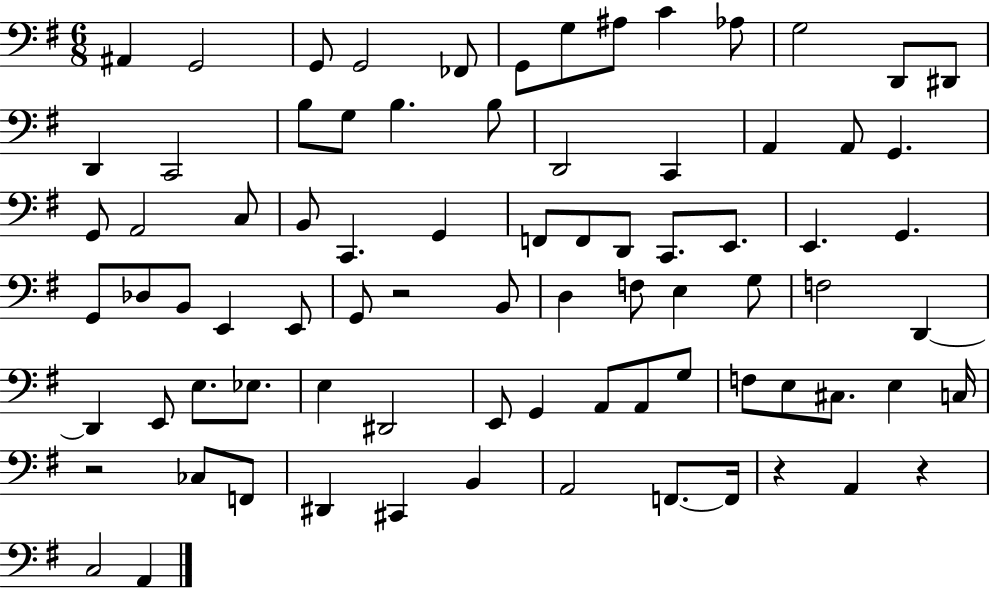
{
  \clef bass
  \numericTimeSignature
  \time 6/8
  \key g \major
  ais,4 g,2 | g,8 g,2 fes,8 | g,8 g8 ais8 c'4 aes8 | g2 d,8 dis,8 | \break d,4 c,2 | b8 g8 b4. b8 | d,2 c,4 | a,4 a,8 g,4. | \break g,8 a,2 c8 | b,8 c,4. g,4 | f,8 f,8 d,8 c,8. e,8. | e,4. g,4. | \break g,8 des8 b,8 e,4 e,8 | g,8 r2 b,8 | d4 f8 e4 g8 | f2 d,4~ | \break d,4 e,8 e8. ees8. | e4 dis,2 | e,8 g,4 a,8 a,8 g8 | f8 e8 cis8. e4 c16 | \break r2 ces8 f,8 | dis,4 cis,4 b,4 | a,2 f,8.~ f,16 | r4 a,4 r4 | \break c2 a,4 | \bar "|."
}